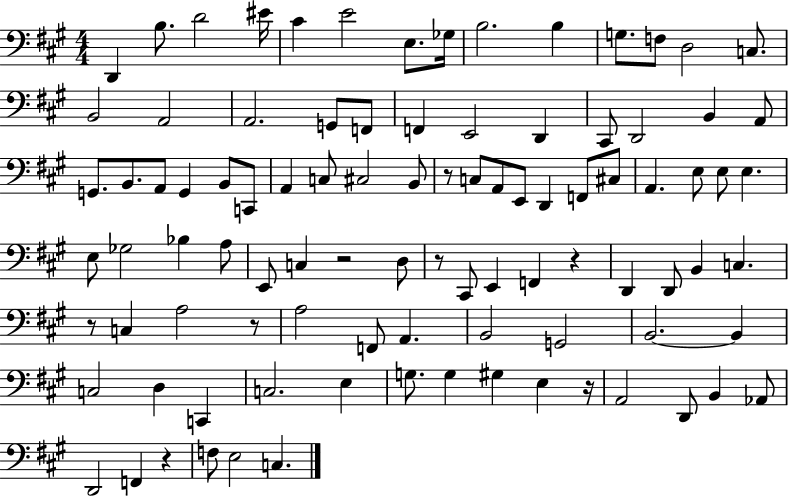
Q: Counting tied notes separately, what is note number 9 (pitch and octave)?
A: B3